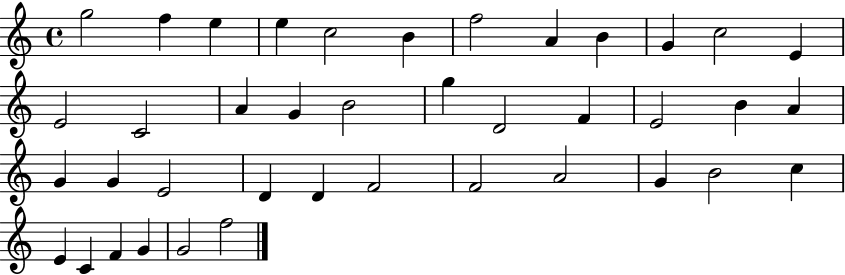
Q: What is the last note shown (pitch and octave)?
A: F5